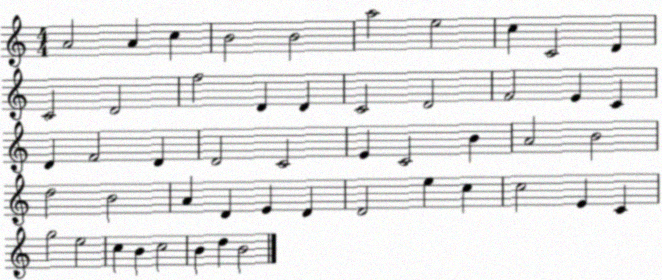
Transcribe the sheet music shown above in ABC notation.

X:1
T:
M:4/4
L:1/8
K:C
A4 A2 c2 | B4 B4 | a4 e4 | c2 C4 D2 |
C4 D4 | f4 D2 D2 | C4 D4 | F4 E2 C2 |
D2 F4 D2 | D4 C4 | E2 C4 B2 | A4 B4 |
d4 B4 | A2 D2 E2 D2 | D4 e2 c2 | c4 E2 C2 |
g4 e4 | c2 B2 c4 | B2 d2 B4 |]